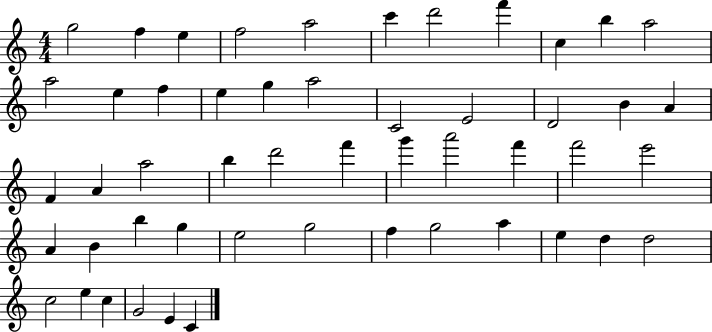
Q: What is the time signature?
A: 4/4